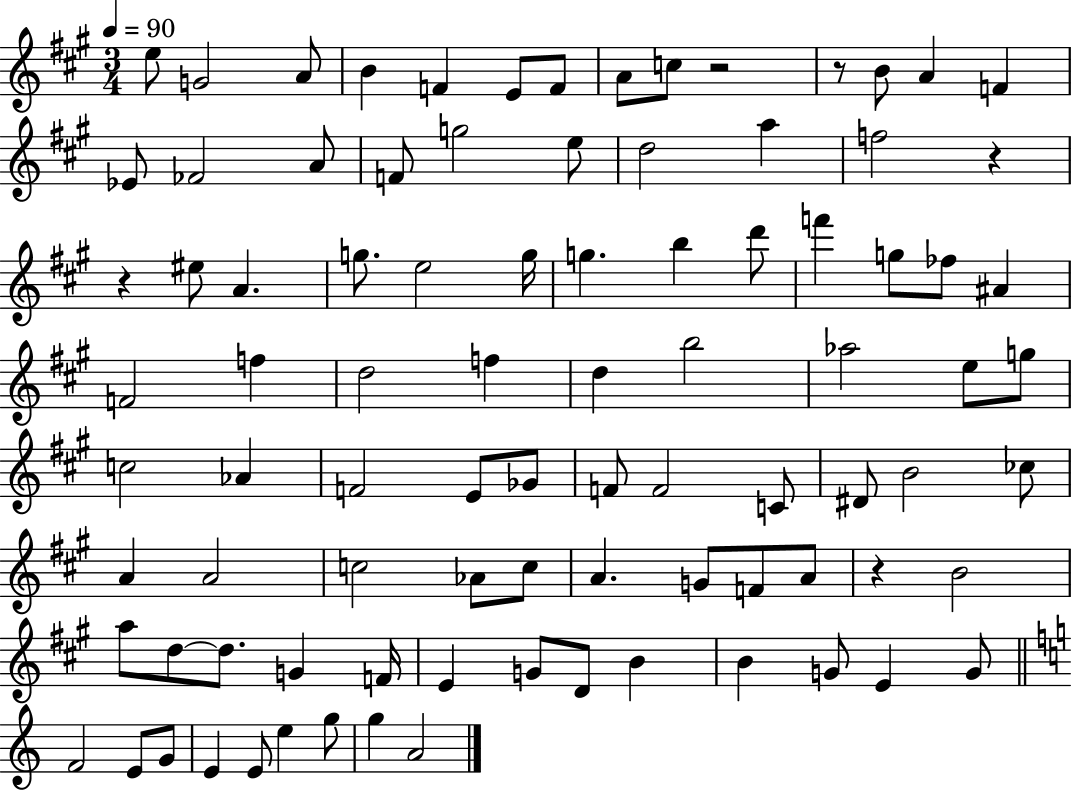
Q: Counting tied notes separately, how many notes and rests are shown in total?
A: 90